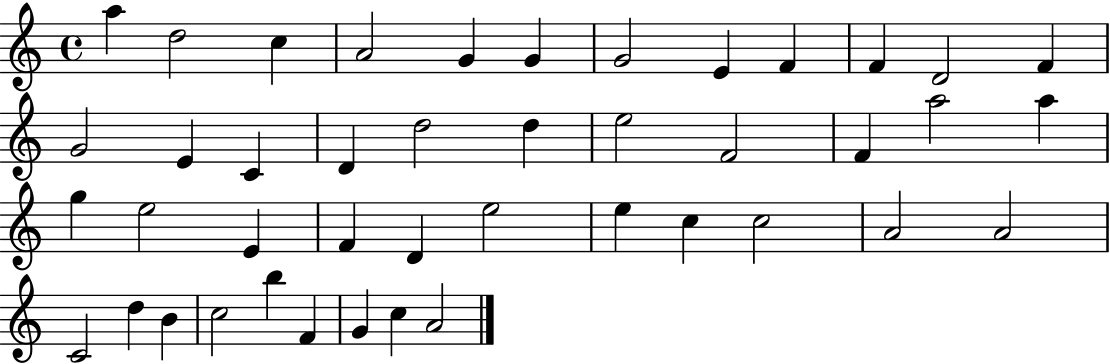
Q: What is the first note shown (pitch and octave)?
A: A5